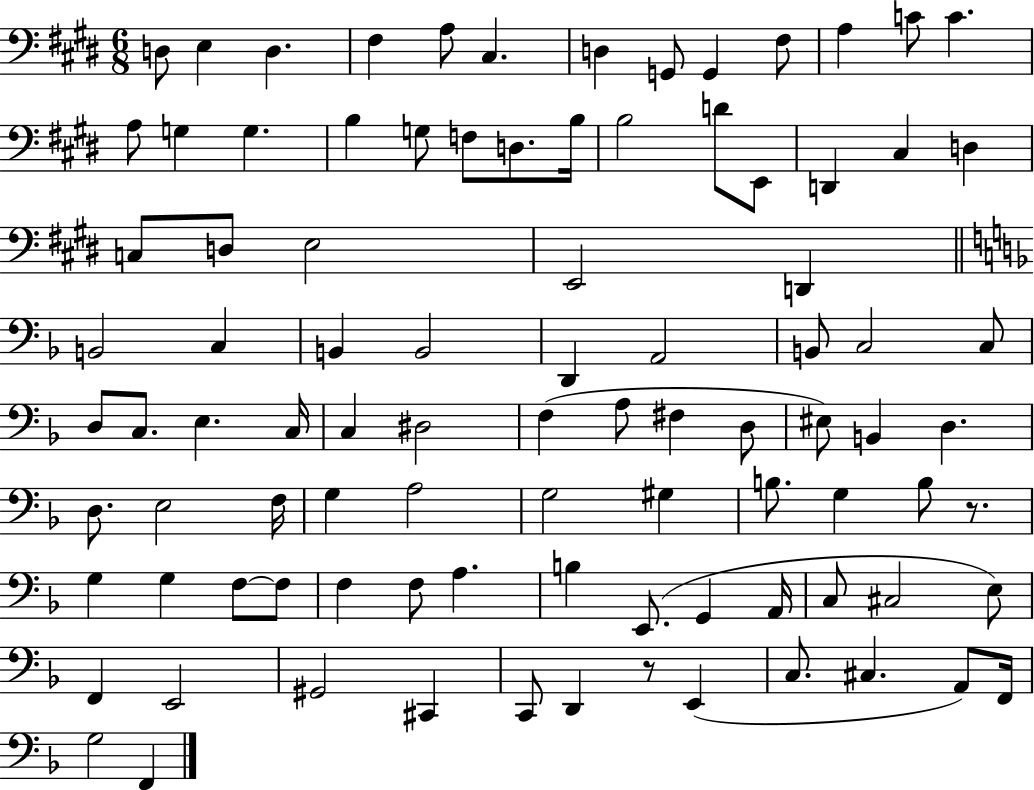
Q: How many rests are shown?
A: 2